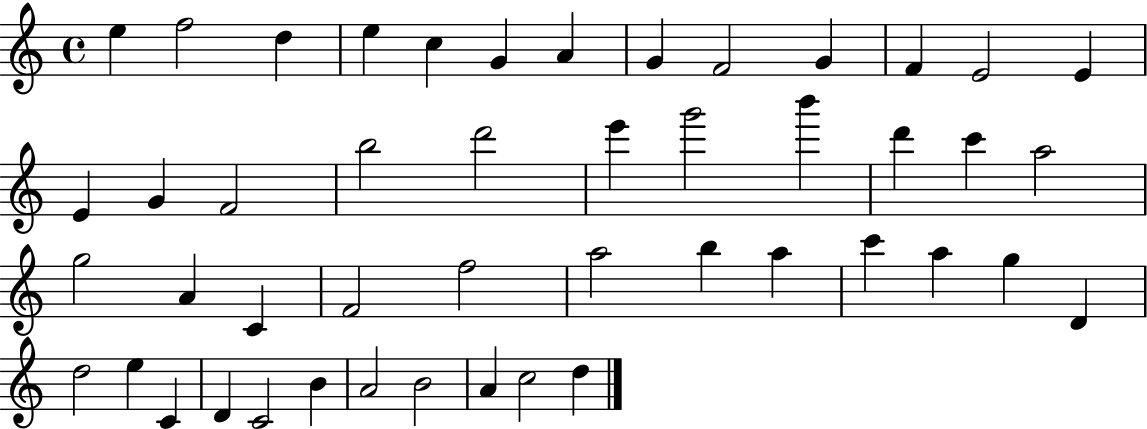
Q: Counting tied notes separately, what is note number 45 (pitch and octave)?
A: A4